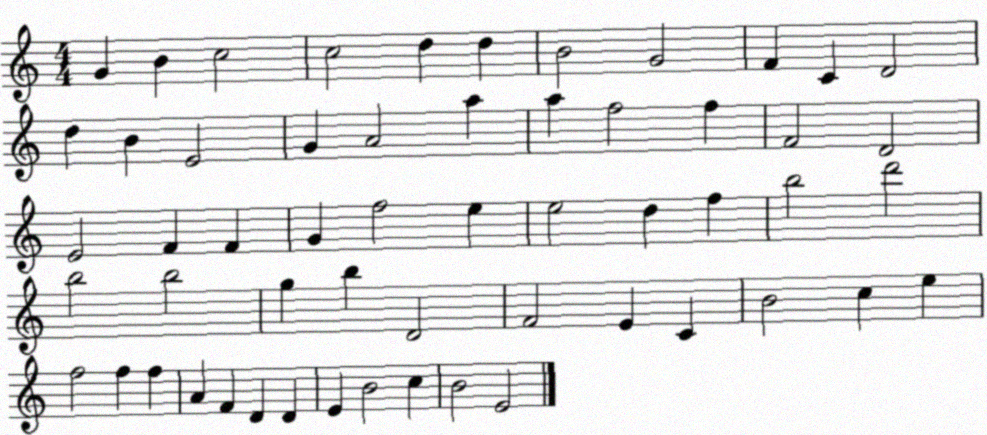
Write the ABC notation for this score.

X:1
T:
M:4/4
L:1/8
K:C
G2 B2 c4 | c4 d2 d2 | B4 G4 | F2 C2 D4 |
d2 B2 E4 | G2 A4 a2 | a2 f4 f2 | F4 D4 |
E4 F2 F2 | G2 f4 e2 | e4 d2 f2 | b4 d'4 |
b4 b4 | g2 b2 D4 | F4 E2 C2 | B4 c2 e2 |
f4 f2 f2 | A2 F2 D2 D2 | E2 B4 c2 | B4 E4 |]